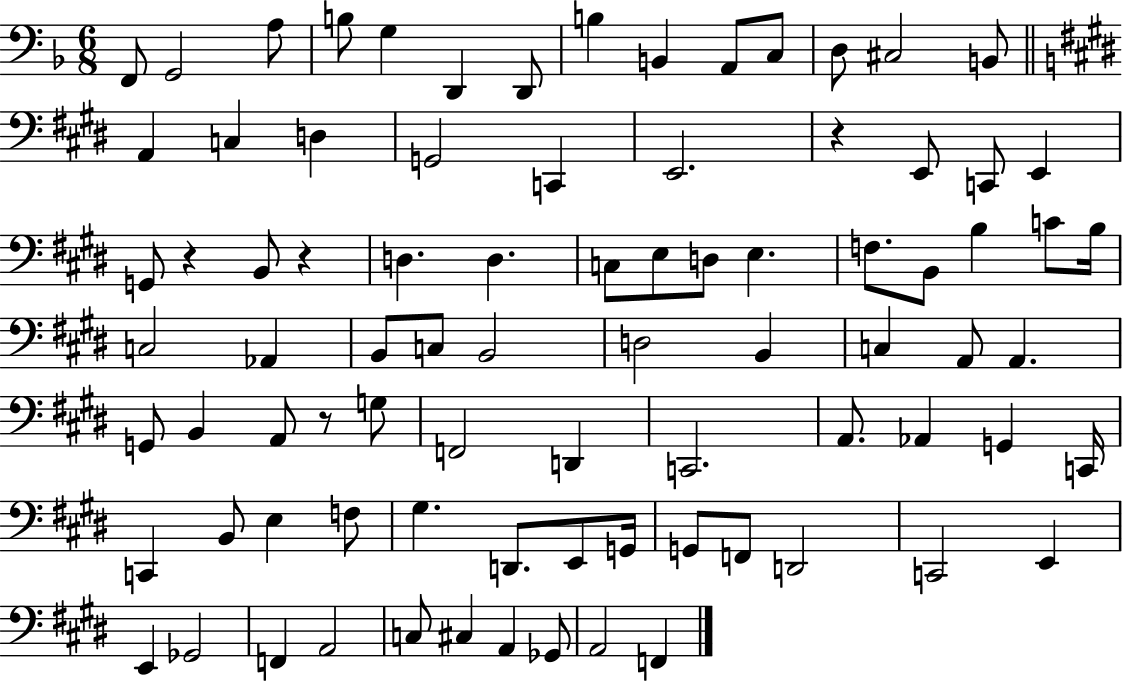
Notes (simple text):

F2/e G2/h A3/e B3/e G3/q D2/q D2/e B3/q B2/q A2/e C3/e D3/e C#3/h B2/e A2/q C3/q D3/q G2/h C2/q E2/h. R/q E2/e C2/e E2/q G2/e R/q B2/e R/q D3/q. D3/q. C3/e E3/e D3/e E3/q. F3/e. B2/e B3/q C4/e B3/s C3/h Ab2/q B2/e C3/e B2/h D3/h B2/q C3/q A2/e A2/q. G2/e B2/q A2/e R/e G3/e F2/h D2/q C2/h. A2/e. Ab2/q G2/q C2/s C2/q B2/e E3/q F3/e G#3/q. D2/e. E2/e G2/s G2/e F2/e D2/h C2/h E2/q E2/q Gb2/h F2/q A2/h C3/e C#3/q A2/q Gb2/e A2/h F2/q